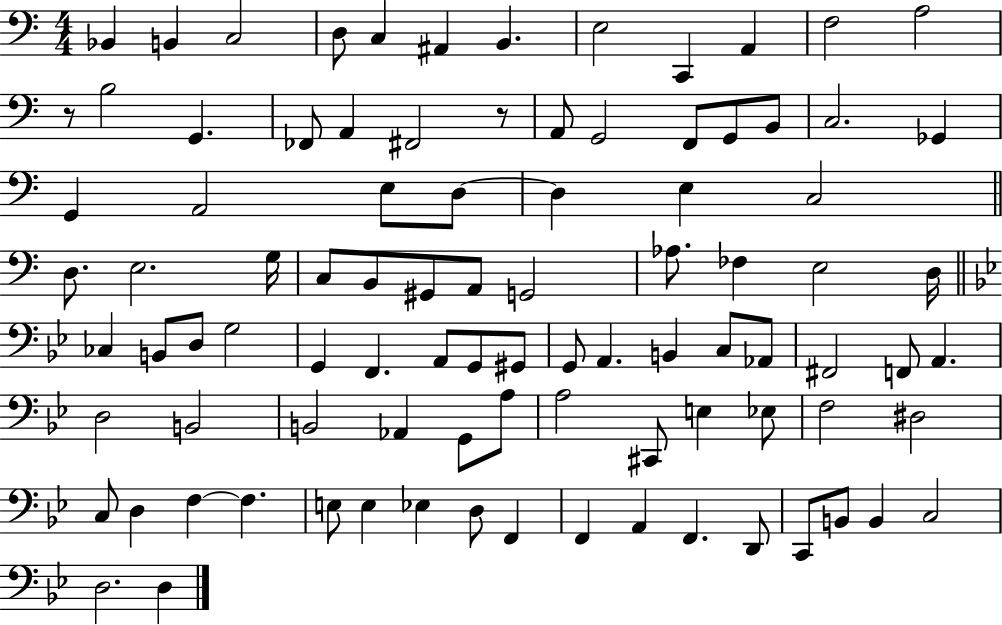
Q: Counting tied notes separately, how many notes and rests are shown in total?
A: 93